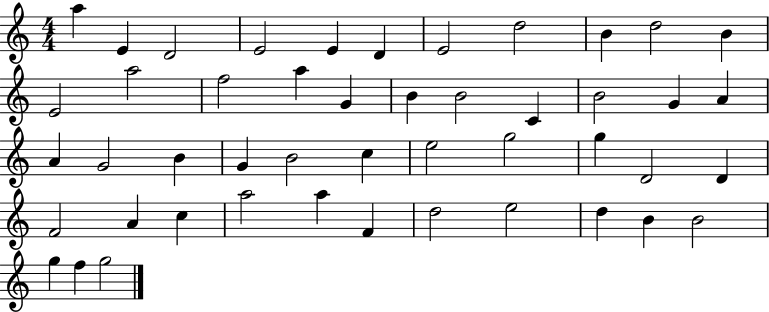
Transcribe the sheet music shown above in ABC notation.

X:1
T:
M:4/4
L:1/8
K:C
a2 E2 D4 | E4 E2 D2 | E4 d4 | B2 d4 B2 |
E4 a4 | f4 a2 G2 | B2 B4 C2 | B4 G2 A2 |
A2 G4 B2 | G2 B4 c2 | e4 g4 | g2 D4 D2 |
F4 A2 c2 | a4 a2 F2 | d4 e4 | d2 B2 B4 |
g2 f2 g4 |]